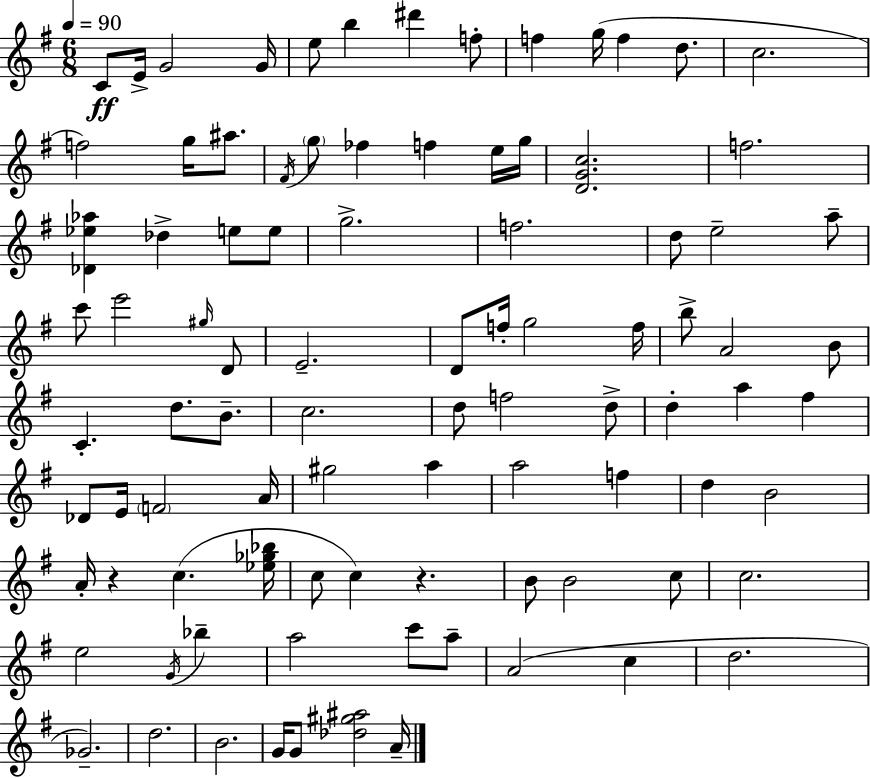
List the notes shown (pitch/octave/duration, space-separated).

C4/e E4/s G4/h G4/s E5/e B5/q D#6/q F5/e F5/q G5/s F5/q D5/e. C5/h. F5/h G5/s A#5/e. {F#4/s} G5/e Fb5/q F5/q E5/s G5/s [D4,G4,C5]/h. F5/h. [Db4,Eb5,Ab5]/q Db5/q E5/e E5/e G5/h. F5/h. D5/e E5/h A5/e C6/e E6/h {G#5/s} D4/e E4/h. D4/e F5/s G5/h F5/s B5/e A4/h B4/e C4/q. D5/e. B4/e. C5/h. D5/e F5/h D5/e D5/q A5/q F#5/q Db4/e E4/s F4/h A4/s G#5/h A5/q A5/h F5/q D5/q B4/h A4/s R/q C5/q. [Eb5,Gb5,Bb5]/s C5/e C5/q R/q. B4/e B4/h C5/e C5/h. E5/h {G4/s} Bb5/q A5/h C6/e A5/e A4/h C5/q D5/h. Gb4/h. D5/h. B4/h. G4/s G4/e [Db5,G#5,A#5]/h A4/s